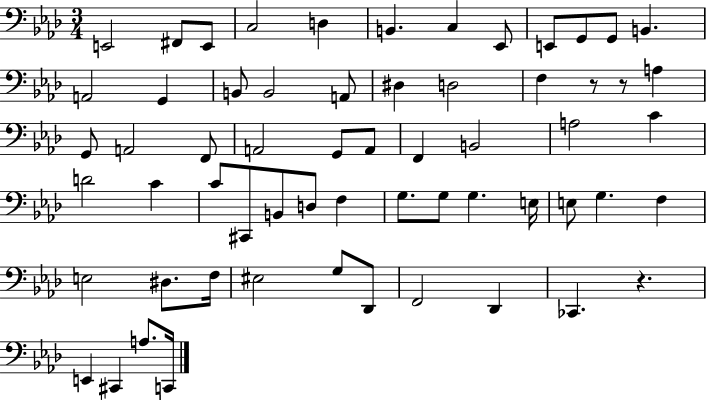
{
  \clef bass
  \numericTimeSignature
  \time 3/4
  \key aes \major
  e,2 fis,8 e,8 | c2 d4 | b,4. c4 ees,8 | e,8 g,8 g,8 b,4. | \break a,2 g,4 | b,8 b,2 a,8 | dis4 d2 | f4 r8 r8 a4 | \break g,8 a,2 f,8 | a,2 g,8 a,8 | f,4 b,2 | a2 c'4 | \break d'2 c'4 | c'8 cis,8 b,8 d8 f4 | g8. g8 g4. e16 | e8 g4. f4 | \break e2 dis8. f16 | eis2 g8 des,8 | f,2 des,4 | ces,4. r4. | \break e,4 cis,4 a8. c,16 | \bar "|."
}